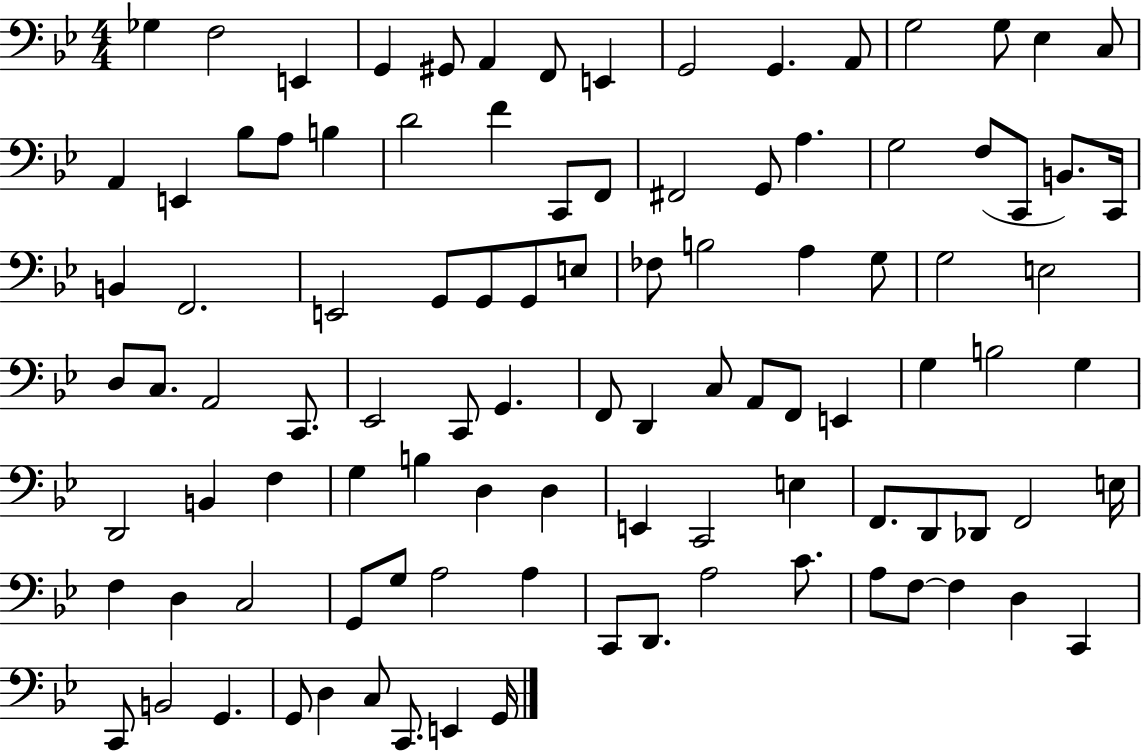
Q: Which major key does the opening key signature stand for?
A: Bb major